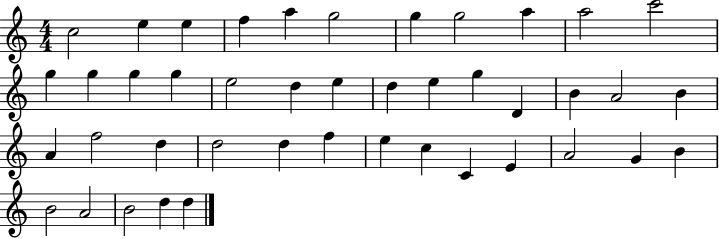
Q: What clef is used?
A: treble